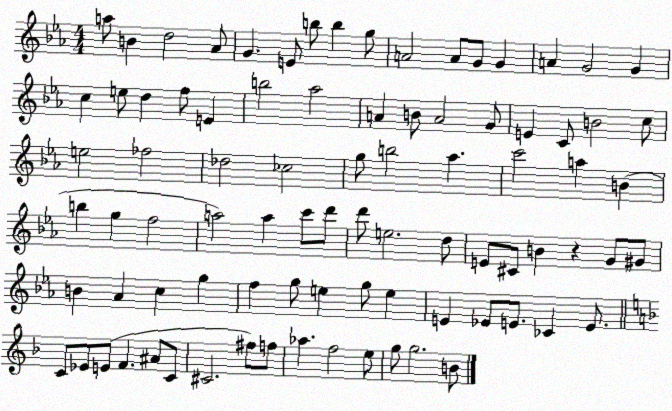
X:1
T:
M:4/4
L:1/8
K:Eb
=a =B2 d4 _A | G3 =E =b =b2 g | =A4 =A G G2 | =A2 G4 G2 |
c2 =e d2 f =E2 | =b4 a4 | =A2 =B =A4 G | =E2 C =B4 c |
=e4 _f4 | _d4 _c4 | g =b4 a3 | c'4 =a2 (=B2 |
=b2 g2 f4 | =a4) =a2 c' d' | d' =e6 d | =E ^C =B2 z2 G ^G |
=B2 A2 c2 g2 | f2 g =e2 g =e2 | =E2 _E =E3/2 _C2 =E3/2 ||
K:Dm
C _E (=E F3 ^A C | ^C6 ^f) =f | _a3 f4 e | g g6 =B |]